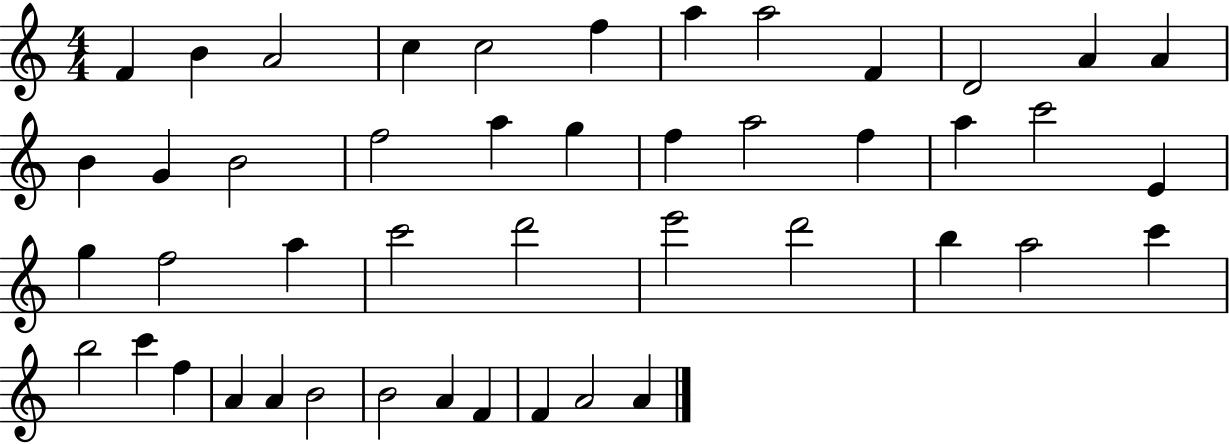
{
  \clef treble
  \numericTimeSignature
  \time 4/4
  \key c \major
  f'4 b'4 a'2 | c''4 c''2 f''4 | a''4 a''2 f'4 | d'2 a'4 a'4 | \break b'4 g'4 b'2 | f''2 a''4 g''4 | f''4 a''2 f''4 | a''4 c'''2 e'4 | \break g''4 f''2 a''4 | c'''2 d'''2 | e'''2 d'''2 | b''4 a''2 c'''4 | \break b''2 c'''4 f''4 | a'4 a'4 b'2 | b'2 a'4 f'4 | f'4 a'2 a'4 | \break \bar "|."
}